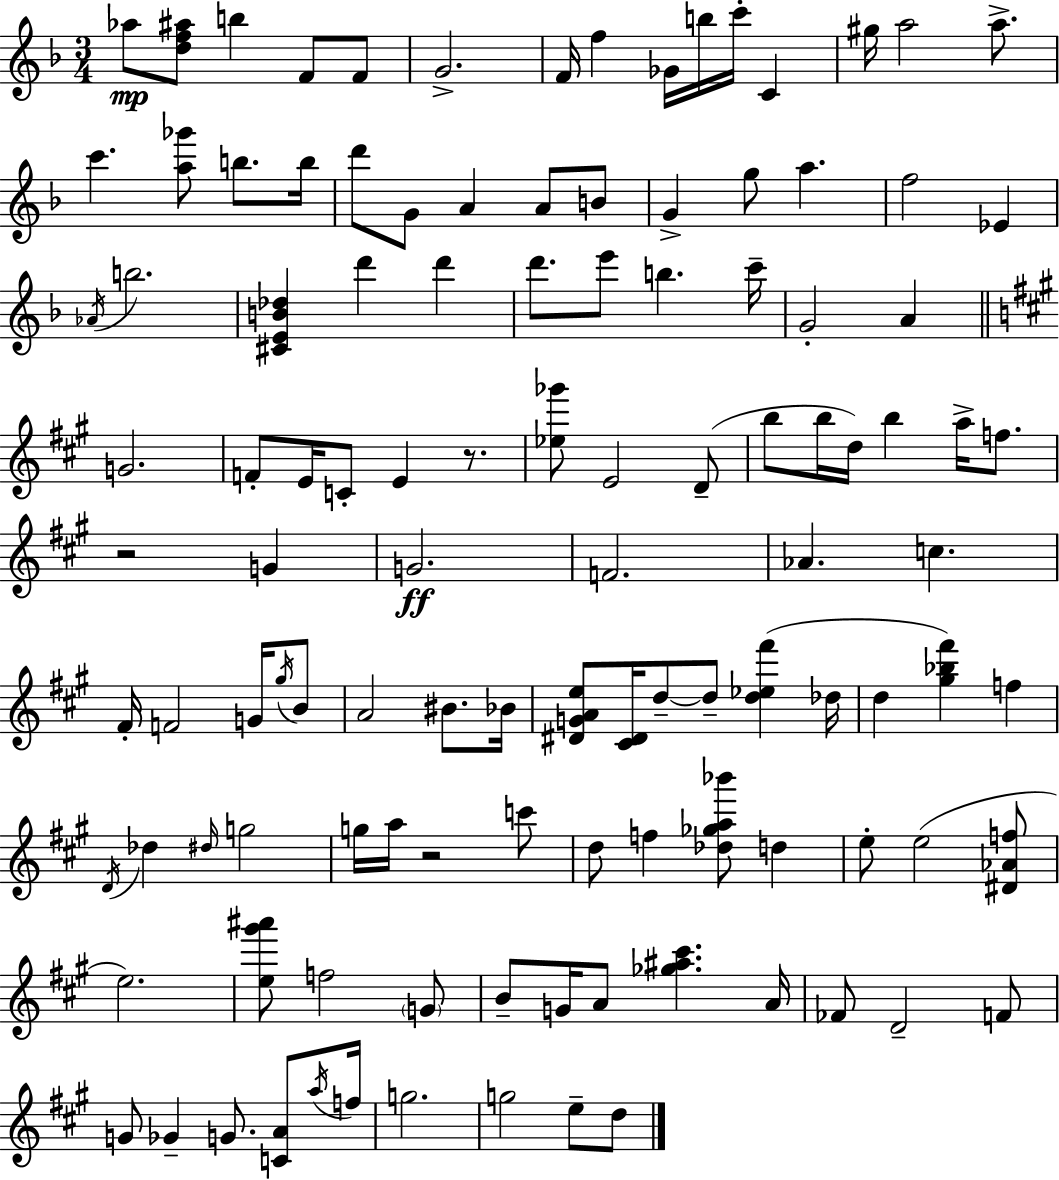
X:1
T:
M:3/4
L:1/8
K:Dm
!mp!_a [df^a] =b2 F F | !accent!G6 | F/2 f2 _G/2 =b/2 .c'/2 C2 | ^g/2 a4 !accent!a3/2 |
c'3 [a_g'] =b3/2 =b/2 | d' G A2 A =B | !accent!G2 g a3 | f4 _E2 |
{/_A/2} =b6 | [^CE=B_d]2 =d'2 =d'2 | d'3/2 e' =b3 !tenuto!c'/2 | .G4 A2 ||
K:A
=G6 | .=F E/2 .=C E2 z3/2 | [_e_g'] =E4 (!tenuto!D | b b/2 d/2) b2 !accent!a/2 =f3/2 |
z4 =G2 | !ff!=G6 | =F6 | _A3 =c3 |
.F/2 =F4 =G/2 {/^g/2} B | A4 ^B3/2 _B/2 | [^D=GAe] [C^D]/2 !tenuto!=d- !tenuto!=d ([=d_ef']2 _d/2 | d2 [g_bf']2) =f2 |
{/D/2} _d2 {^d/2} =g4 | =g/2 a/2 z4 =c' | d =f2 [_d_ga_b'] =d2 | .e (e4 [^D_A=f] |
e6) | [eg'^a'] =f4 =G | !tenuto!B =G/2 A [_g^ac']3 =A/2 | _F !tenuto!D4 =F |
=G !tenuto!_G2 =G3/2 [=CA] {/a/2} =f/2 | =g6 | =g4 !tenuto!e d |]